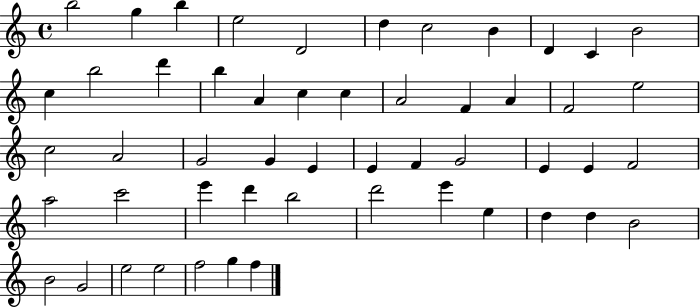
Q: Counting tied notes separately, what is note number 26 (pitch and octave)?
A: G4